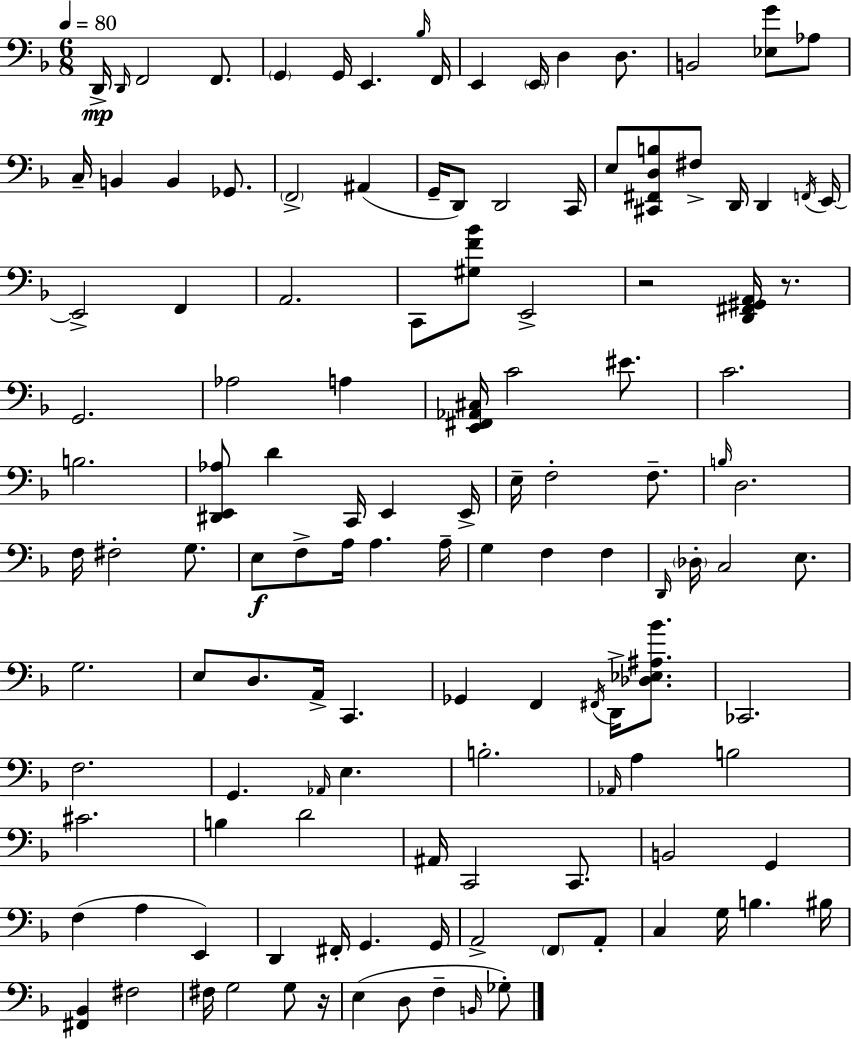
D2/s {D2/s} F2/h F2/e. G2/q G2/s E2/q. {Bb3/s} F2/s E2/q E2/s D3/q D3/e. B2/h [Eb3,G4]/e Ab3/e C3/s B2/q B2/q Gb2/e. F2/h A#2/q G2/s D2/e D2/h C2/s E3/e [C#2,F#2,D3,B3]/e F#3/e D2/s D2/q {F2/s} E2/s E2/h F2/q A2/h. C2/e [G#3,F4,Bb4]/e E2/h R/h [D2,F#2,G#2,A2]/s R/e. G2/h. Ab3/h A3/q [E2,F#2,Ab2,C#3]/s C4/h E#4/e. C4/h. B3/h. [D#2,E2,Ab3]/e D4/q C2/s E2/q E2/s E3/s F3/h F3/e. {B3/s} D3/h. F3/s F#3/h G3/e. E3/e F3/e A3/s A3/q. A3/s G3/q F3/q F3/q {D2/s} Db3/s C3/h E3/e. G3/h. E3/e D3/e. A2/s C2/q. Gb2/q F2/q {F#2/s} D2/s [Db3,Eb3,A#3,Bb4]/e. Cb2/h. F3/h. G2/q. {Ab2/s} E3/q. B3/h. {Ab2/s} A3/q B3/h C#4/h. B3/q D4/h A#2/s C2/h C2/e. B2/h G2/q F3/q A3/q E2/q D2/q F#2/s G2/q. G2/s A2/h F2/e A2/e C3/q G3/s B3/q. B#3/s [F#2,Bb2]/q F#3/h F#3/s G3/h G3/e R/s E3/q D3/e F3/q {B2/s} Gb3/e